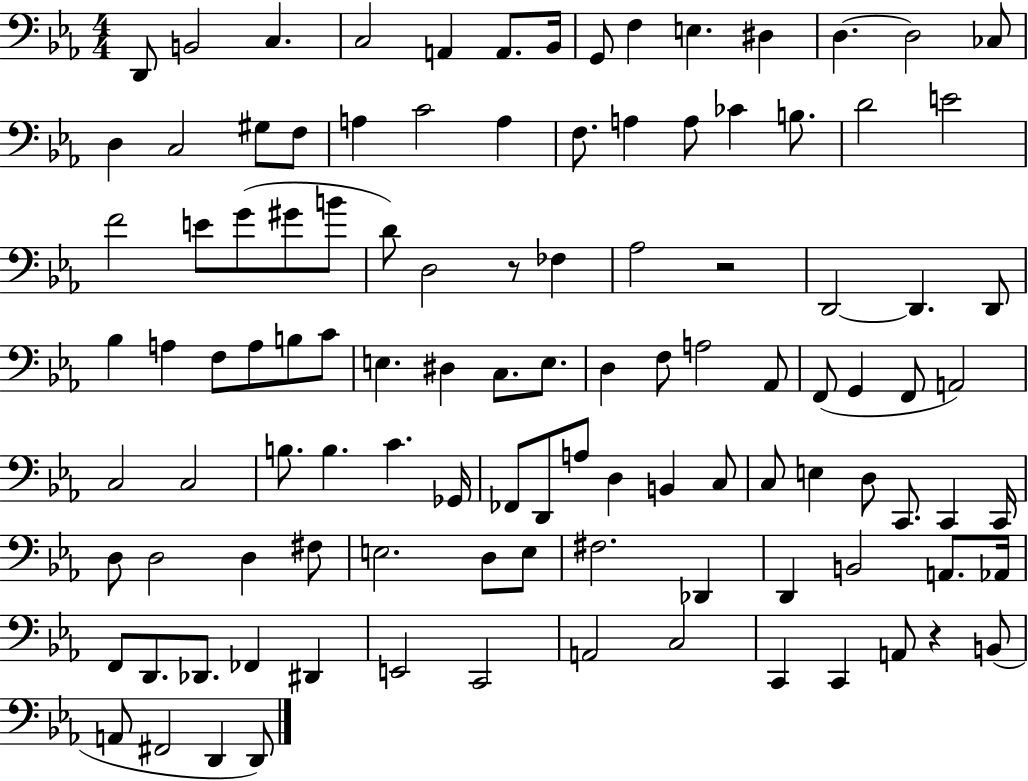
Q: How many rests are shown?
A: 3